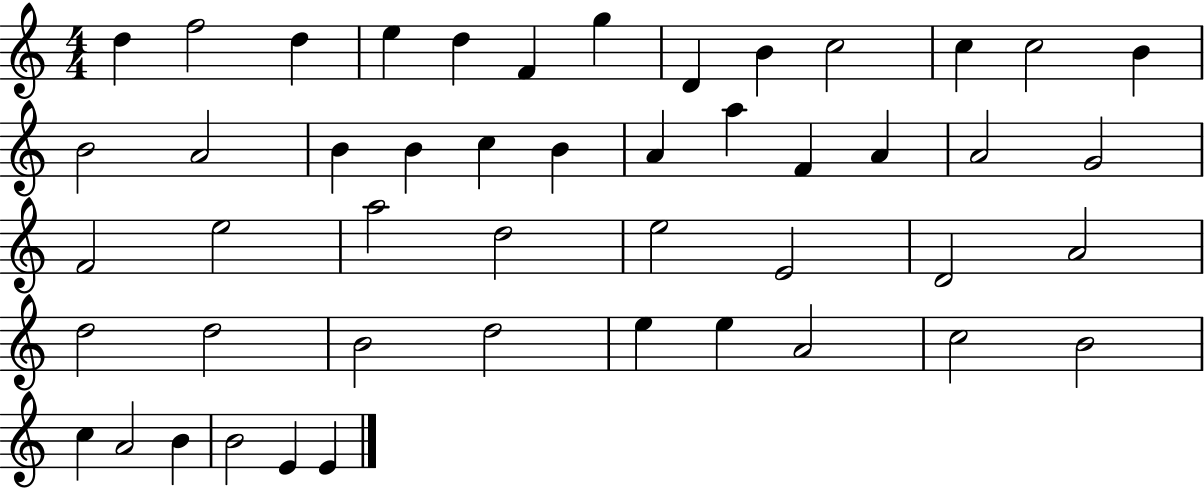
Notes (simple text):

D5/q F5/h D5/q E5/q D5/q F4/q G5/q D4/q B4/q C5/h C5/q C5/h B4/q B4/h A4/h B4/q B4/q C5/q B4/q A4/q A5/q F4/q A4/q A4/h G4/h F4/h E5/h A5/h D5/h E5/h E4/h D4/h A4/h D5/h D5/h B4/h D5/h E5/q E5/q A4/h C5/h B4/h C5/q A4/h B4/q B4/h E4/q E4/q